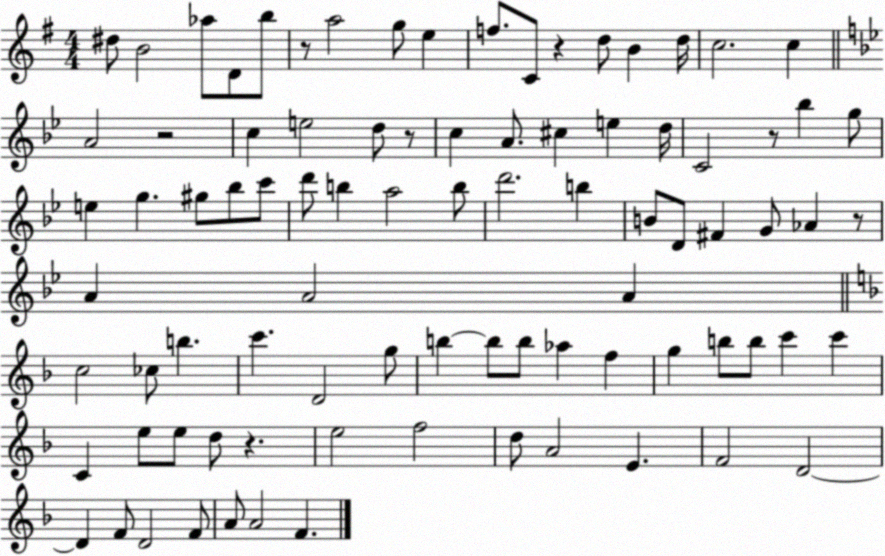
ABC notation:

X:1
T:
M:4/4
L:1/8
K:G
^d B4 _a =D b | z a4 g e2 | =f3/2 C z2 d B2 d/2 | c6 c2 ||
K:Gm
A4 z4 | c2 =e4 d z | c2 A3/2 ^c2 =e2 d/2 | C4 z b2 g |
=e2 g3 ^g b c' | d' =b2 a4 =b | d'6 =b2 | =B D ^F2 G _A2 z |
A2 A4 A2 ||
K:Dm
c4 _c =b3 | c'3 D4 g | =b2- =b =b _a2 f2 | g2 =b =b c'2 c'2 |
C2 e e d z3 | e4 f4 | d A4 E3 | F4 D4- |
D2 F D4 F | A A4 F3 |]